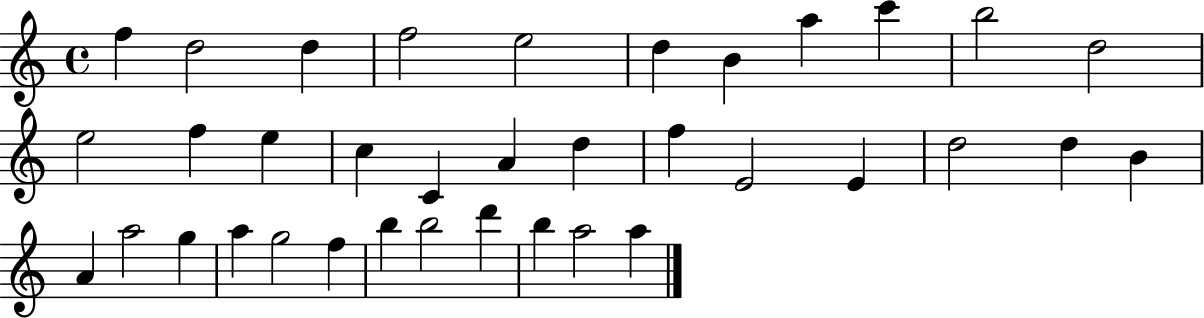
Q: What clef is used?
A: treble